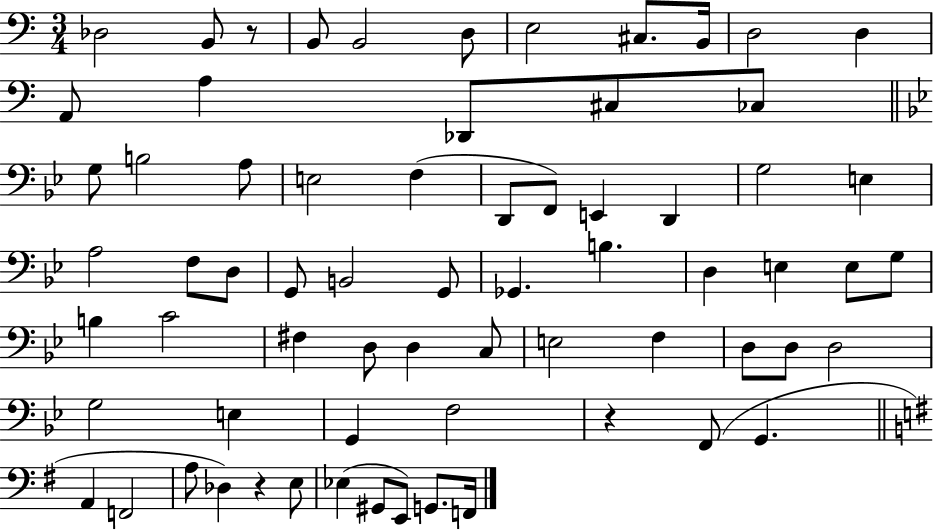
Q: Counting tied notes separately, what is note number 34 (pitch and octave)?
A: B3